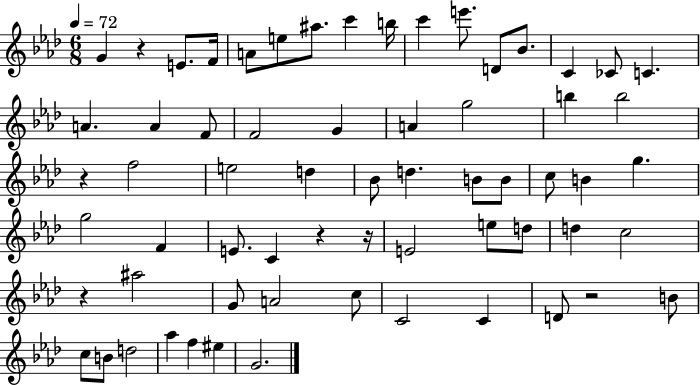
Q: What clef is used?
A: treble